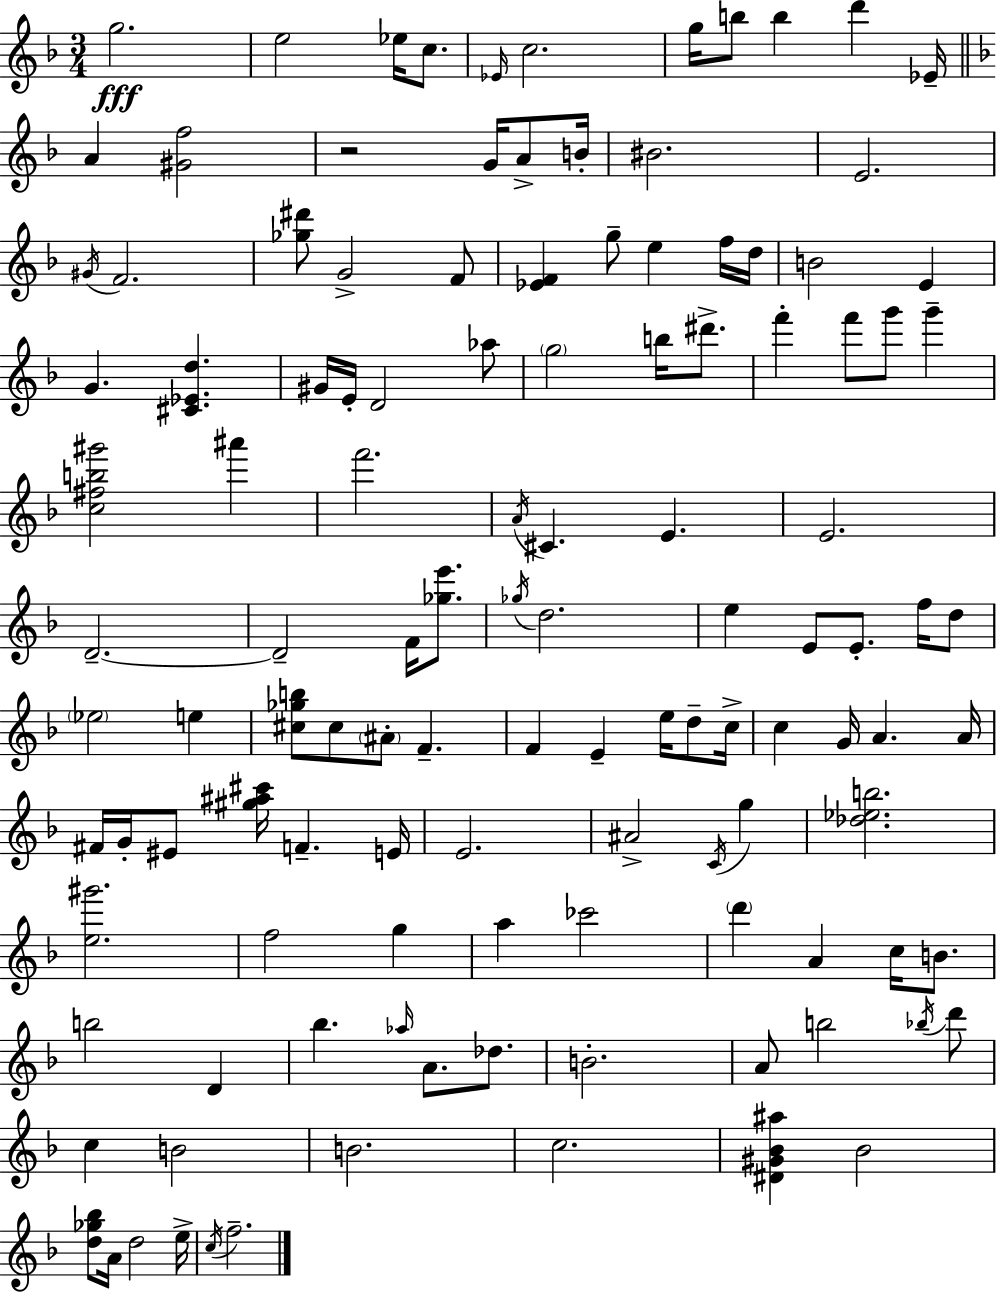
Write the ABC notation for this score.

X:1
T:
M:3/4
L:1/8
K:Dm
!fff!g6 | e4 _e/2 c3/2 | {_E/2} c6 | g/2 =b =b2 d'2 !tenuto!_E/2 ||
K:F
A2 [^Gf]4 | z4 G/2 !accent!A .=B/2 | ^B6 | E6 |
{/^G/2} F6 | [_g^d'] !accent!=G4 F | [_EF]2 !tenuto!g =e2 f/2 d/2 | =B4 E2 |
G3 [^C_Ed]3 | ^G/2 .E/2 D4 _a | g4 =b/2 !accent!^d'3/2 | .f'2 f' g' !tenuto!g'2 |
[c^f=b^g']4 ^a'2 | f'6 | {/A/2} ^C3 E3 | E6 |
!tenuto!D6- | !tenuto!D4 F/2 [_ge']3/2 | {/_g/2} d6 | e2 E .E3/2 f/2 d |
_e4 =e2 | [^c_g=b] ^c .^A !tenuto!F3 | F2 !tenuto!E2 e/2 !tenuto!d !accent!c/2 | c2 G/2 A3 A/2 |
^F/2 .G/2 ^E [^g^a^c']/2 !tenuto!=F3 =E/2 | E6 | !accent!^A4 {/C/2} g2 | [_d_e=b]6 |
[e^g']6 | f4 g2 | a2 _c'4 | d'2 A2 c/2 =B3/2 |
=b4 D2 | b3 {_a/2} =A3/2 _d3/2 | .=B6 | A =b4 {/_b/2} d' |
c2 =B4 | =B6 | c6 | [^D^GB^a]2 B4 |
[d_gb] A/2 d4 !accent!e/2 | {/c/2} !tenuto!f6 |]